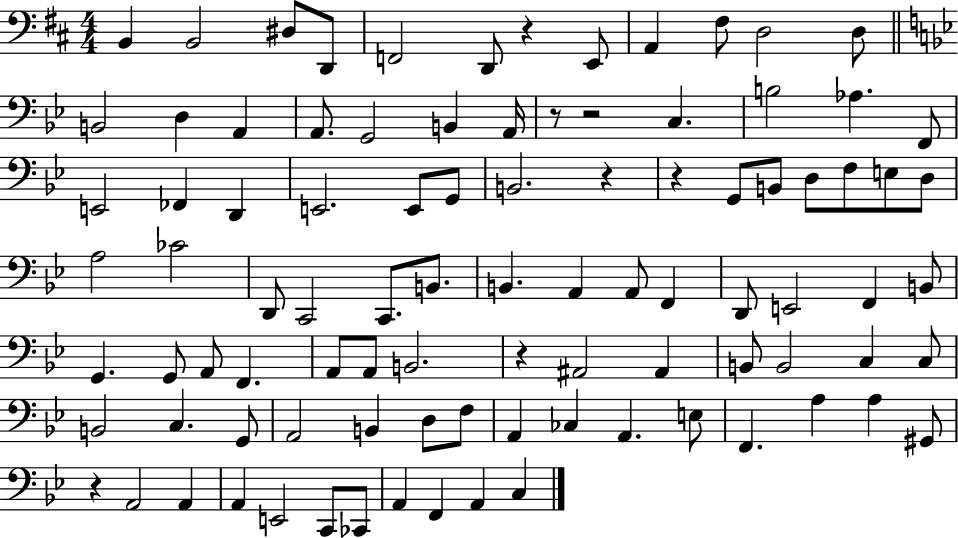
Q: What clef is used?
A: bass